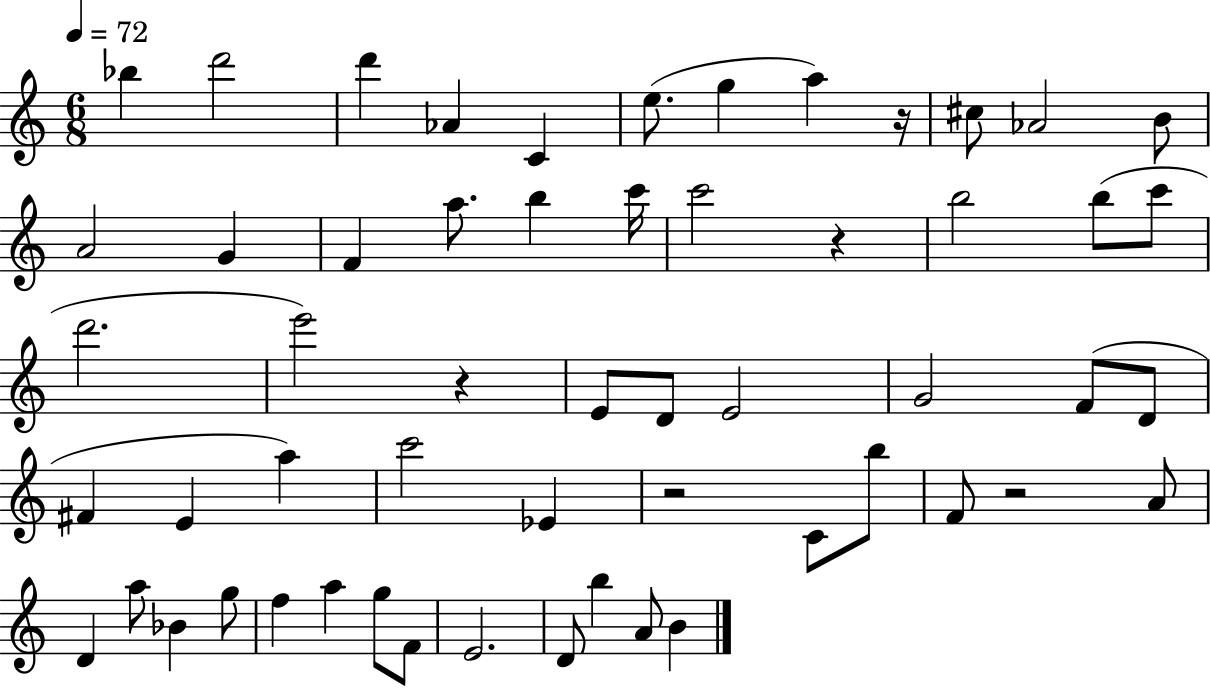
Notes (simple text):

Bb5/q D6/h D6/q Ab4/q C4/q E5/e. G5/q A5/q R/s C#5/e Ab4/h B4/e A4/h G4/q F4/q A5/e. B5/q C6/s C6/h R/q B5/h B5/e C6/e D6/h. E6/h R/q E4/e D4/e E4/h G4/h F4/e D4/e F#4/q E4/q A5/q C6/h Eb4/q R/h C4/e B5/e F4/e R/h A4/e D4/q A5/e Bb4/q G5/e F5/q A5/q G5/e F4/e E4/h. D4/e B5/q A4/e B4/q